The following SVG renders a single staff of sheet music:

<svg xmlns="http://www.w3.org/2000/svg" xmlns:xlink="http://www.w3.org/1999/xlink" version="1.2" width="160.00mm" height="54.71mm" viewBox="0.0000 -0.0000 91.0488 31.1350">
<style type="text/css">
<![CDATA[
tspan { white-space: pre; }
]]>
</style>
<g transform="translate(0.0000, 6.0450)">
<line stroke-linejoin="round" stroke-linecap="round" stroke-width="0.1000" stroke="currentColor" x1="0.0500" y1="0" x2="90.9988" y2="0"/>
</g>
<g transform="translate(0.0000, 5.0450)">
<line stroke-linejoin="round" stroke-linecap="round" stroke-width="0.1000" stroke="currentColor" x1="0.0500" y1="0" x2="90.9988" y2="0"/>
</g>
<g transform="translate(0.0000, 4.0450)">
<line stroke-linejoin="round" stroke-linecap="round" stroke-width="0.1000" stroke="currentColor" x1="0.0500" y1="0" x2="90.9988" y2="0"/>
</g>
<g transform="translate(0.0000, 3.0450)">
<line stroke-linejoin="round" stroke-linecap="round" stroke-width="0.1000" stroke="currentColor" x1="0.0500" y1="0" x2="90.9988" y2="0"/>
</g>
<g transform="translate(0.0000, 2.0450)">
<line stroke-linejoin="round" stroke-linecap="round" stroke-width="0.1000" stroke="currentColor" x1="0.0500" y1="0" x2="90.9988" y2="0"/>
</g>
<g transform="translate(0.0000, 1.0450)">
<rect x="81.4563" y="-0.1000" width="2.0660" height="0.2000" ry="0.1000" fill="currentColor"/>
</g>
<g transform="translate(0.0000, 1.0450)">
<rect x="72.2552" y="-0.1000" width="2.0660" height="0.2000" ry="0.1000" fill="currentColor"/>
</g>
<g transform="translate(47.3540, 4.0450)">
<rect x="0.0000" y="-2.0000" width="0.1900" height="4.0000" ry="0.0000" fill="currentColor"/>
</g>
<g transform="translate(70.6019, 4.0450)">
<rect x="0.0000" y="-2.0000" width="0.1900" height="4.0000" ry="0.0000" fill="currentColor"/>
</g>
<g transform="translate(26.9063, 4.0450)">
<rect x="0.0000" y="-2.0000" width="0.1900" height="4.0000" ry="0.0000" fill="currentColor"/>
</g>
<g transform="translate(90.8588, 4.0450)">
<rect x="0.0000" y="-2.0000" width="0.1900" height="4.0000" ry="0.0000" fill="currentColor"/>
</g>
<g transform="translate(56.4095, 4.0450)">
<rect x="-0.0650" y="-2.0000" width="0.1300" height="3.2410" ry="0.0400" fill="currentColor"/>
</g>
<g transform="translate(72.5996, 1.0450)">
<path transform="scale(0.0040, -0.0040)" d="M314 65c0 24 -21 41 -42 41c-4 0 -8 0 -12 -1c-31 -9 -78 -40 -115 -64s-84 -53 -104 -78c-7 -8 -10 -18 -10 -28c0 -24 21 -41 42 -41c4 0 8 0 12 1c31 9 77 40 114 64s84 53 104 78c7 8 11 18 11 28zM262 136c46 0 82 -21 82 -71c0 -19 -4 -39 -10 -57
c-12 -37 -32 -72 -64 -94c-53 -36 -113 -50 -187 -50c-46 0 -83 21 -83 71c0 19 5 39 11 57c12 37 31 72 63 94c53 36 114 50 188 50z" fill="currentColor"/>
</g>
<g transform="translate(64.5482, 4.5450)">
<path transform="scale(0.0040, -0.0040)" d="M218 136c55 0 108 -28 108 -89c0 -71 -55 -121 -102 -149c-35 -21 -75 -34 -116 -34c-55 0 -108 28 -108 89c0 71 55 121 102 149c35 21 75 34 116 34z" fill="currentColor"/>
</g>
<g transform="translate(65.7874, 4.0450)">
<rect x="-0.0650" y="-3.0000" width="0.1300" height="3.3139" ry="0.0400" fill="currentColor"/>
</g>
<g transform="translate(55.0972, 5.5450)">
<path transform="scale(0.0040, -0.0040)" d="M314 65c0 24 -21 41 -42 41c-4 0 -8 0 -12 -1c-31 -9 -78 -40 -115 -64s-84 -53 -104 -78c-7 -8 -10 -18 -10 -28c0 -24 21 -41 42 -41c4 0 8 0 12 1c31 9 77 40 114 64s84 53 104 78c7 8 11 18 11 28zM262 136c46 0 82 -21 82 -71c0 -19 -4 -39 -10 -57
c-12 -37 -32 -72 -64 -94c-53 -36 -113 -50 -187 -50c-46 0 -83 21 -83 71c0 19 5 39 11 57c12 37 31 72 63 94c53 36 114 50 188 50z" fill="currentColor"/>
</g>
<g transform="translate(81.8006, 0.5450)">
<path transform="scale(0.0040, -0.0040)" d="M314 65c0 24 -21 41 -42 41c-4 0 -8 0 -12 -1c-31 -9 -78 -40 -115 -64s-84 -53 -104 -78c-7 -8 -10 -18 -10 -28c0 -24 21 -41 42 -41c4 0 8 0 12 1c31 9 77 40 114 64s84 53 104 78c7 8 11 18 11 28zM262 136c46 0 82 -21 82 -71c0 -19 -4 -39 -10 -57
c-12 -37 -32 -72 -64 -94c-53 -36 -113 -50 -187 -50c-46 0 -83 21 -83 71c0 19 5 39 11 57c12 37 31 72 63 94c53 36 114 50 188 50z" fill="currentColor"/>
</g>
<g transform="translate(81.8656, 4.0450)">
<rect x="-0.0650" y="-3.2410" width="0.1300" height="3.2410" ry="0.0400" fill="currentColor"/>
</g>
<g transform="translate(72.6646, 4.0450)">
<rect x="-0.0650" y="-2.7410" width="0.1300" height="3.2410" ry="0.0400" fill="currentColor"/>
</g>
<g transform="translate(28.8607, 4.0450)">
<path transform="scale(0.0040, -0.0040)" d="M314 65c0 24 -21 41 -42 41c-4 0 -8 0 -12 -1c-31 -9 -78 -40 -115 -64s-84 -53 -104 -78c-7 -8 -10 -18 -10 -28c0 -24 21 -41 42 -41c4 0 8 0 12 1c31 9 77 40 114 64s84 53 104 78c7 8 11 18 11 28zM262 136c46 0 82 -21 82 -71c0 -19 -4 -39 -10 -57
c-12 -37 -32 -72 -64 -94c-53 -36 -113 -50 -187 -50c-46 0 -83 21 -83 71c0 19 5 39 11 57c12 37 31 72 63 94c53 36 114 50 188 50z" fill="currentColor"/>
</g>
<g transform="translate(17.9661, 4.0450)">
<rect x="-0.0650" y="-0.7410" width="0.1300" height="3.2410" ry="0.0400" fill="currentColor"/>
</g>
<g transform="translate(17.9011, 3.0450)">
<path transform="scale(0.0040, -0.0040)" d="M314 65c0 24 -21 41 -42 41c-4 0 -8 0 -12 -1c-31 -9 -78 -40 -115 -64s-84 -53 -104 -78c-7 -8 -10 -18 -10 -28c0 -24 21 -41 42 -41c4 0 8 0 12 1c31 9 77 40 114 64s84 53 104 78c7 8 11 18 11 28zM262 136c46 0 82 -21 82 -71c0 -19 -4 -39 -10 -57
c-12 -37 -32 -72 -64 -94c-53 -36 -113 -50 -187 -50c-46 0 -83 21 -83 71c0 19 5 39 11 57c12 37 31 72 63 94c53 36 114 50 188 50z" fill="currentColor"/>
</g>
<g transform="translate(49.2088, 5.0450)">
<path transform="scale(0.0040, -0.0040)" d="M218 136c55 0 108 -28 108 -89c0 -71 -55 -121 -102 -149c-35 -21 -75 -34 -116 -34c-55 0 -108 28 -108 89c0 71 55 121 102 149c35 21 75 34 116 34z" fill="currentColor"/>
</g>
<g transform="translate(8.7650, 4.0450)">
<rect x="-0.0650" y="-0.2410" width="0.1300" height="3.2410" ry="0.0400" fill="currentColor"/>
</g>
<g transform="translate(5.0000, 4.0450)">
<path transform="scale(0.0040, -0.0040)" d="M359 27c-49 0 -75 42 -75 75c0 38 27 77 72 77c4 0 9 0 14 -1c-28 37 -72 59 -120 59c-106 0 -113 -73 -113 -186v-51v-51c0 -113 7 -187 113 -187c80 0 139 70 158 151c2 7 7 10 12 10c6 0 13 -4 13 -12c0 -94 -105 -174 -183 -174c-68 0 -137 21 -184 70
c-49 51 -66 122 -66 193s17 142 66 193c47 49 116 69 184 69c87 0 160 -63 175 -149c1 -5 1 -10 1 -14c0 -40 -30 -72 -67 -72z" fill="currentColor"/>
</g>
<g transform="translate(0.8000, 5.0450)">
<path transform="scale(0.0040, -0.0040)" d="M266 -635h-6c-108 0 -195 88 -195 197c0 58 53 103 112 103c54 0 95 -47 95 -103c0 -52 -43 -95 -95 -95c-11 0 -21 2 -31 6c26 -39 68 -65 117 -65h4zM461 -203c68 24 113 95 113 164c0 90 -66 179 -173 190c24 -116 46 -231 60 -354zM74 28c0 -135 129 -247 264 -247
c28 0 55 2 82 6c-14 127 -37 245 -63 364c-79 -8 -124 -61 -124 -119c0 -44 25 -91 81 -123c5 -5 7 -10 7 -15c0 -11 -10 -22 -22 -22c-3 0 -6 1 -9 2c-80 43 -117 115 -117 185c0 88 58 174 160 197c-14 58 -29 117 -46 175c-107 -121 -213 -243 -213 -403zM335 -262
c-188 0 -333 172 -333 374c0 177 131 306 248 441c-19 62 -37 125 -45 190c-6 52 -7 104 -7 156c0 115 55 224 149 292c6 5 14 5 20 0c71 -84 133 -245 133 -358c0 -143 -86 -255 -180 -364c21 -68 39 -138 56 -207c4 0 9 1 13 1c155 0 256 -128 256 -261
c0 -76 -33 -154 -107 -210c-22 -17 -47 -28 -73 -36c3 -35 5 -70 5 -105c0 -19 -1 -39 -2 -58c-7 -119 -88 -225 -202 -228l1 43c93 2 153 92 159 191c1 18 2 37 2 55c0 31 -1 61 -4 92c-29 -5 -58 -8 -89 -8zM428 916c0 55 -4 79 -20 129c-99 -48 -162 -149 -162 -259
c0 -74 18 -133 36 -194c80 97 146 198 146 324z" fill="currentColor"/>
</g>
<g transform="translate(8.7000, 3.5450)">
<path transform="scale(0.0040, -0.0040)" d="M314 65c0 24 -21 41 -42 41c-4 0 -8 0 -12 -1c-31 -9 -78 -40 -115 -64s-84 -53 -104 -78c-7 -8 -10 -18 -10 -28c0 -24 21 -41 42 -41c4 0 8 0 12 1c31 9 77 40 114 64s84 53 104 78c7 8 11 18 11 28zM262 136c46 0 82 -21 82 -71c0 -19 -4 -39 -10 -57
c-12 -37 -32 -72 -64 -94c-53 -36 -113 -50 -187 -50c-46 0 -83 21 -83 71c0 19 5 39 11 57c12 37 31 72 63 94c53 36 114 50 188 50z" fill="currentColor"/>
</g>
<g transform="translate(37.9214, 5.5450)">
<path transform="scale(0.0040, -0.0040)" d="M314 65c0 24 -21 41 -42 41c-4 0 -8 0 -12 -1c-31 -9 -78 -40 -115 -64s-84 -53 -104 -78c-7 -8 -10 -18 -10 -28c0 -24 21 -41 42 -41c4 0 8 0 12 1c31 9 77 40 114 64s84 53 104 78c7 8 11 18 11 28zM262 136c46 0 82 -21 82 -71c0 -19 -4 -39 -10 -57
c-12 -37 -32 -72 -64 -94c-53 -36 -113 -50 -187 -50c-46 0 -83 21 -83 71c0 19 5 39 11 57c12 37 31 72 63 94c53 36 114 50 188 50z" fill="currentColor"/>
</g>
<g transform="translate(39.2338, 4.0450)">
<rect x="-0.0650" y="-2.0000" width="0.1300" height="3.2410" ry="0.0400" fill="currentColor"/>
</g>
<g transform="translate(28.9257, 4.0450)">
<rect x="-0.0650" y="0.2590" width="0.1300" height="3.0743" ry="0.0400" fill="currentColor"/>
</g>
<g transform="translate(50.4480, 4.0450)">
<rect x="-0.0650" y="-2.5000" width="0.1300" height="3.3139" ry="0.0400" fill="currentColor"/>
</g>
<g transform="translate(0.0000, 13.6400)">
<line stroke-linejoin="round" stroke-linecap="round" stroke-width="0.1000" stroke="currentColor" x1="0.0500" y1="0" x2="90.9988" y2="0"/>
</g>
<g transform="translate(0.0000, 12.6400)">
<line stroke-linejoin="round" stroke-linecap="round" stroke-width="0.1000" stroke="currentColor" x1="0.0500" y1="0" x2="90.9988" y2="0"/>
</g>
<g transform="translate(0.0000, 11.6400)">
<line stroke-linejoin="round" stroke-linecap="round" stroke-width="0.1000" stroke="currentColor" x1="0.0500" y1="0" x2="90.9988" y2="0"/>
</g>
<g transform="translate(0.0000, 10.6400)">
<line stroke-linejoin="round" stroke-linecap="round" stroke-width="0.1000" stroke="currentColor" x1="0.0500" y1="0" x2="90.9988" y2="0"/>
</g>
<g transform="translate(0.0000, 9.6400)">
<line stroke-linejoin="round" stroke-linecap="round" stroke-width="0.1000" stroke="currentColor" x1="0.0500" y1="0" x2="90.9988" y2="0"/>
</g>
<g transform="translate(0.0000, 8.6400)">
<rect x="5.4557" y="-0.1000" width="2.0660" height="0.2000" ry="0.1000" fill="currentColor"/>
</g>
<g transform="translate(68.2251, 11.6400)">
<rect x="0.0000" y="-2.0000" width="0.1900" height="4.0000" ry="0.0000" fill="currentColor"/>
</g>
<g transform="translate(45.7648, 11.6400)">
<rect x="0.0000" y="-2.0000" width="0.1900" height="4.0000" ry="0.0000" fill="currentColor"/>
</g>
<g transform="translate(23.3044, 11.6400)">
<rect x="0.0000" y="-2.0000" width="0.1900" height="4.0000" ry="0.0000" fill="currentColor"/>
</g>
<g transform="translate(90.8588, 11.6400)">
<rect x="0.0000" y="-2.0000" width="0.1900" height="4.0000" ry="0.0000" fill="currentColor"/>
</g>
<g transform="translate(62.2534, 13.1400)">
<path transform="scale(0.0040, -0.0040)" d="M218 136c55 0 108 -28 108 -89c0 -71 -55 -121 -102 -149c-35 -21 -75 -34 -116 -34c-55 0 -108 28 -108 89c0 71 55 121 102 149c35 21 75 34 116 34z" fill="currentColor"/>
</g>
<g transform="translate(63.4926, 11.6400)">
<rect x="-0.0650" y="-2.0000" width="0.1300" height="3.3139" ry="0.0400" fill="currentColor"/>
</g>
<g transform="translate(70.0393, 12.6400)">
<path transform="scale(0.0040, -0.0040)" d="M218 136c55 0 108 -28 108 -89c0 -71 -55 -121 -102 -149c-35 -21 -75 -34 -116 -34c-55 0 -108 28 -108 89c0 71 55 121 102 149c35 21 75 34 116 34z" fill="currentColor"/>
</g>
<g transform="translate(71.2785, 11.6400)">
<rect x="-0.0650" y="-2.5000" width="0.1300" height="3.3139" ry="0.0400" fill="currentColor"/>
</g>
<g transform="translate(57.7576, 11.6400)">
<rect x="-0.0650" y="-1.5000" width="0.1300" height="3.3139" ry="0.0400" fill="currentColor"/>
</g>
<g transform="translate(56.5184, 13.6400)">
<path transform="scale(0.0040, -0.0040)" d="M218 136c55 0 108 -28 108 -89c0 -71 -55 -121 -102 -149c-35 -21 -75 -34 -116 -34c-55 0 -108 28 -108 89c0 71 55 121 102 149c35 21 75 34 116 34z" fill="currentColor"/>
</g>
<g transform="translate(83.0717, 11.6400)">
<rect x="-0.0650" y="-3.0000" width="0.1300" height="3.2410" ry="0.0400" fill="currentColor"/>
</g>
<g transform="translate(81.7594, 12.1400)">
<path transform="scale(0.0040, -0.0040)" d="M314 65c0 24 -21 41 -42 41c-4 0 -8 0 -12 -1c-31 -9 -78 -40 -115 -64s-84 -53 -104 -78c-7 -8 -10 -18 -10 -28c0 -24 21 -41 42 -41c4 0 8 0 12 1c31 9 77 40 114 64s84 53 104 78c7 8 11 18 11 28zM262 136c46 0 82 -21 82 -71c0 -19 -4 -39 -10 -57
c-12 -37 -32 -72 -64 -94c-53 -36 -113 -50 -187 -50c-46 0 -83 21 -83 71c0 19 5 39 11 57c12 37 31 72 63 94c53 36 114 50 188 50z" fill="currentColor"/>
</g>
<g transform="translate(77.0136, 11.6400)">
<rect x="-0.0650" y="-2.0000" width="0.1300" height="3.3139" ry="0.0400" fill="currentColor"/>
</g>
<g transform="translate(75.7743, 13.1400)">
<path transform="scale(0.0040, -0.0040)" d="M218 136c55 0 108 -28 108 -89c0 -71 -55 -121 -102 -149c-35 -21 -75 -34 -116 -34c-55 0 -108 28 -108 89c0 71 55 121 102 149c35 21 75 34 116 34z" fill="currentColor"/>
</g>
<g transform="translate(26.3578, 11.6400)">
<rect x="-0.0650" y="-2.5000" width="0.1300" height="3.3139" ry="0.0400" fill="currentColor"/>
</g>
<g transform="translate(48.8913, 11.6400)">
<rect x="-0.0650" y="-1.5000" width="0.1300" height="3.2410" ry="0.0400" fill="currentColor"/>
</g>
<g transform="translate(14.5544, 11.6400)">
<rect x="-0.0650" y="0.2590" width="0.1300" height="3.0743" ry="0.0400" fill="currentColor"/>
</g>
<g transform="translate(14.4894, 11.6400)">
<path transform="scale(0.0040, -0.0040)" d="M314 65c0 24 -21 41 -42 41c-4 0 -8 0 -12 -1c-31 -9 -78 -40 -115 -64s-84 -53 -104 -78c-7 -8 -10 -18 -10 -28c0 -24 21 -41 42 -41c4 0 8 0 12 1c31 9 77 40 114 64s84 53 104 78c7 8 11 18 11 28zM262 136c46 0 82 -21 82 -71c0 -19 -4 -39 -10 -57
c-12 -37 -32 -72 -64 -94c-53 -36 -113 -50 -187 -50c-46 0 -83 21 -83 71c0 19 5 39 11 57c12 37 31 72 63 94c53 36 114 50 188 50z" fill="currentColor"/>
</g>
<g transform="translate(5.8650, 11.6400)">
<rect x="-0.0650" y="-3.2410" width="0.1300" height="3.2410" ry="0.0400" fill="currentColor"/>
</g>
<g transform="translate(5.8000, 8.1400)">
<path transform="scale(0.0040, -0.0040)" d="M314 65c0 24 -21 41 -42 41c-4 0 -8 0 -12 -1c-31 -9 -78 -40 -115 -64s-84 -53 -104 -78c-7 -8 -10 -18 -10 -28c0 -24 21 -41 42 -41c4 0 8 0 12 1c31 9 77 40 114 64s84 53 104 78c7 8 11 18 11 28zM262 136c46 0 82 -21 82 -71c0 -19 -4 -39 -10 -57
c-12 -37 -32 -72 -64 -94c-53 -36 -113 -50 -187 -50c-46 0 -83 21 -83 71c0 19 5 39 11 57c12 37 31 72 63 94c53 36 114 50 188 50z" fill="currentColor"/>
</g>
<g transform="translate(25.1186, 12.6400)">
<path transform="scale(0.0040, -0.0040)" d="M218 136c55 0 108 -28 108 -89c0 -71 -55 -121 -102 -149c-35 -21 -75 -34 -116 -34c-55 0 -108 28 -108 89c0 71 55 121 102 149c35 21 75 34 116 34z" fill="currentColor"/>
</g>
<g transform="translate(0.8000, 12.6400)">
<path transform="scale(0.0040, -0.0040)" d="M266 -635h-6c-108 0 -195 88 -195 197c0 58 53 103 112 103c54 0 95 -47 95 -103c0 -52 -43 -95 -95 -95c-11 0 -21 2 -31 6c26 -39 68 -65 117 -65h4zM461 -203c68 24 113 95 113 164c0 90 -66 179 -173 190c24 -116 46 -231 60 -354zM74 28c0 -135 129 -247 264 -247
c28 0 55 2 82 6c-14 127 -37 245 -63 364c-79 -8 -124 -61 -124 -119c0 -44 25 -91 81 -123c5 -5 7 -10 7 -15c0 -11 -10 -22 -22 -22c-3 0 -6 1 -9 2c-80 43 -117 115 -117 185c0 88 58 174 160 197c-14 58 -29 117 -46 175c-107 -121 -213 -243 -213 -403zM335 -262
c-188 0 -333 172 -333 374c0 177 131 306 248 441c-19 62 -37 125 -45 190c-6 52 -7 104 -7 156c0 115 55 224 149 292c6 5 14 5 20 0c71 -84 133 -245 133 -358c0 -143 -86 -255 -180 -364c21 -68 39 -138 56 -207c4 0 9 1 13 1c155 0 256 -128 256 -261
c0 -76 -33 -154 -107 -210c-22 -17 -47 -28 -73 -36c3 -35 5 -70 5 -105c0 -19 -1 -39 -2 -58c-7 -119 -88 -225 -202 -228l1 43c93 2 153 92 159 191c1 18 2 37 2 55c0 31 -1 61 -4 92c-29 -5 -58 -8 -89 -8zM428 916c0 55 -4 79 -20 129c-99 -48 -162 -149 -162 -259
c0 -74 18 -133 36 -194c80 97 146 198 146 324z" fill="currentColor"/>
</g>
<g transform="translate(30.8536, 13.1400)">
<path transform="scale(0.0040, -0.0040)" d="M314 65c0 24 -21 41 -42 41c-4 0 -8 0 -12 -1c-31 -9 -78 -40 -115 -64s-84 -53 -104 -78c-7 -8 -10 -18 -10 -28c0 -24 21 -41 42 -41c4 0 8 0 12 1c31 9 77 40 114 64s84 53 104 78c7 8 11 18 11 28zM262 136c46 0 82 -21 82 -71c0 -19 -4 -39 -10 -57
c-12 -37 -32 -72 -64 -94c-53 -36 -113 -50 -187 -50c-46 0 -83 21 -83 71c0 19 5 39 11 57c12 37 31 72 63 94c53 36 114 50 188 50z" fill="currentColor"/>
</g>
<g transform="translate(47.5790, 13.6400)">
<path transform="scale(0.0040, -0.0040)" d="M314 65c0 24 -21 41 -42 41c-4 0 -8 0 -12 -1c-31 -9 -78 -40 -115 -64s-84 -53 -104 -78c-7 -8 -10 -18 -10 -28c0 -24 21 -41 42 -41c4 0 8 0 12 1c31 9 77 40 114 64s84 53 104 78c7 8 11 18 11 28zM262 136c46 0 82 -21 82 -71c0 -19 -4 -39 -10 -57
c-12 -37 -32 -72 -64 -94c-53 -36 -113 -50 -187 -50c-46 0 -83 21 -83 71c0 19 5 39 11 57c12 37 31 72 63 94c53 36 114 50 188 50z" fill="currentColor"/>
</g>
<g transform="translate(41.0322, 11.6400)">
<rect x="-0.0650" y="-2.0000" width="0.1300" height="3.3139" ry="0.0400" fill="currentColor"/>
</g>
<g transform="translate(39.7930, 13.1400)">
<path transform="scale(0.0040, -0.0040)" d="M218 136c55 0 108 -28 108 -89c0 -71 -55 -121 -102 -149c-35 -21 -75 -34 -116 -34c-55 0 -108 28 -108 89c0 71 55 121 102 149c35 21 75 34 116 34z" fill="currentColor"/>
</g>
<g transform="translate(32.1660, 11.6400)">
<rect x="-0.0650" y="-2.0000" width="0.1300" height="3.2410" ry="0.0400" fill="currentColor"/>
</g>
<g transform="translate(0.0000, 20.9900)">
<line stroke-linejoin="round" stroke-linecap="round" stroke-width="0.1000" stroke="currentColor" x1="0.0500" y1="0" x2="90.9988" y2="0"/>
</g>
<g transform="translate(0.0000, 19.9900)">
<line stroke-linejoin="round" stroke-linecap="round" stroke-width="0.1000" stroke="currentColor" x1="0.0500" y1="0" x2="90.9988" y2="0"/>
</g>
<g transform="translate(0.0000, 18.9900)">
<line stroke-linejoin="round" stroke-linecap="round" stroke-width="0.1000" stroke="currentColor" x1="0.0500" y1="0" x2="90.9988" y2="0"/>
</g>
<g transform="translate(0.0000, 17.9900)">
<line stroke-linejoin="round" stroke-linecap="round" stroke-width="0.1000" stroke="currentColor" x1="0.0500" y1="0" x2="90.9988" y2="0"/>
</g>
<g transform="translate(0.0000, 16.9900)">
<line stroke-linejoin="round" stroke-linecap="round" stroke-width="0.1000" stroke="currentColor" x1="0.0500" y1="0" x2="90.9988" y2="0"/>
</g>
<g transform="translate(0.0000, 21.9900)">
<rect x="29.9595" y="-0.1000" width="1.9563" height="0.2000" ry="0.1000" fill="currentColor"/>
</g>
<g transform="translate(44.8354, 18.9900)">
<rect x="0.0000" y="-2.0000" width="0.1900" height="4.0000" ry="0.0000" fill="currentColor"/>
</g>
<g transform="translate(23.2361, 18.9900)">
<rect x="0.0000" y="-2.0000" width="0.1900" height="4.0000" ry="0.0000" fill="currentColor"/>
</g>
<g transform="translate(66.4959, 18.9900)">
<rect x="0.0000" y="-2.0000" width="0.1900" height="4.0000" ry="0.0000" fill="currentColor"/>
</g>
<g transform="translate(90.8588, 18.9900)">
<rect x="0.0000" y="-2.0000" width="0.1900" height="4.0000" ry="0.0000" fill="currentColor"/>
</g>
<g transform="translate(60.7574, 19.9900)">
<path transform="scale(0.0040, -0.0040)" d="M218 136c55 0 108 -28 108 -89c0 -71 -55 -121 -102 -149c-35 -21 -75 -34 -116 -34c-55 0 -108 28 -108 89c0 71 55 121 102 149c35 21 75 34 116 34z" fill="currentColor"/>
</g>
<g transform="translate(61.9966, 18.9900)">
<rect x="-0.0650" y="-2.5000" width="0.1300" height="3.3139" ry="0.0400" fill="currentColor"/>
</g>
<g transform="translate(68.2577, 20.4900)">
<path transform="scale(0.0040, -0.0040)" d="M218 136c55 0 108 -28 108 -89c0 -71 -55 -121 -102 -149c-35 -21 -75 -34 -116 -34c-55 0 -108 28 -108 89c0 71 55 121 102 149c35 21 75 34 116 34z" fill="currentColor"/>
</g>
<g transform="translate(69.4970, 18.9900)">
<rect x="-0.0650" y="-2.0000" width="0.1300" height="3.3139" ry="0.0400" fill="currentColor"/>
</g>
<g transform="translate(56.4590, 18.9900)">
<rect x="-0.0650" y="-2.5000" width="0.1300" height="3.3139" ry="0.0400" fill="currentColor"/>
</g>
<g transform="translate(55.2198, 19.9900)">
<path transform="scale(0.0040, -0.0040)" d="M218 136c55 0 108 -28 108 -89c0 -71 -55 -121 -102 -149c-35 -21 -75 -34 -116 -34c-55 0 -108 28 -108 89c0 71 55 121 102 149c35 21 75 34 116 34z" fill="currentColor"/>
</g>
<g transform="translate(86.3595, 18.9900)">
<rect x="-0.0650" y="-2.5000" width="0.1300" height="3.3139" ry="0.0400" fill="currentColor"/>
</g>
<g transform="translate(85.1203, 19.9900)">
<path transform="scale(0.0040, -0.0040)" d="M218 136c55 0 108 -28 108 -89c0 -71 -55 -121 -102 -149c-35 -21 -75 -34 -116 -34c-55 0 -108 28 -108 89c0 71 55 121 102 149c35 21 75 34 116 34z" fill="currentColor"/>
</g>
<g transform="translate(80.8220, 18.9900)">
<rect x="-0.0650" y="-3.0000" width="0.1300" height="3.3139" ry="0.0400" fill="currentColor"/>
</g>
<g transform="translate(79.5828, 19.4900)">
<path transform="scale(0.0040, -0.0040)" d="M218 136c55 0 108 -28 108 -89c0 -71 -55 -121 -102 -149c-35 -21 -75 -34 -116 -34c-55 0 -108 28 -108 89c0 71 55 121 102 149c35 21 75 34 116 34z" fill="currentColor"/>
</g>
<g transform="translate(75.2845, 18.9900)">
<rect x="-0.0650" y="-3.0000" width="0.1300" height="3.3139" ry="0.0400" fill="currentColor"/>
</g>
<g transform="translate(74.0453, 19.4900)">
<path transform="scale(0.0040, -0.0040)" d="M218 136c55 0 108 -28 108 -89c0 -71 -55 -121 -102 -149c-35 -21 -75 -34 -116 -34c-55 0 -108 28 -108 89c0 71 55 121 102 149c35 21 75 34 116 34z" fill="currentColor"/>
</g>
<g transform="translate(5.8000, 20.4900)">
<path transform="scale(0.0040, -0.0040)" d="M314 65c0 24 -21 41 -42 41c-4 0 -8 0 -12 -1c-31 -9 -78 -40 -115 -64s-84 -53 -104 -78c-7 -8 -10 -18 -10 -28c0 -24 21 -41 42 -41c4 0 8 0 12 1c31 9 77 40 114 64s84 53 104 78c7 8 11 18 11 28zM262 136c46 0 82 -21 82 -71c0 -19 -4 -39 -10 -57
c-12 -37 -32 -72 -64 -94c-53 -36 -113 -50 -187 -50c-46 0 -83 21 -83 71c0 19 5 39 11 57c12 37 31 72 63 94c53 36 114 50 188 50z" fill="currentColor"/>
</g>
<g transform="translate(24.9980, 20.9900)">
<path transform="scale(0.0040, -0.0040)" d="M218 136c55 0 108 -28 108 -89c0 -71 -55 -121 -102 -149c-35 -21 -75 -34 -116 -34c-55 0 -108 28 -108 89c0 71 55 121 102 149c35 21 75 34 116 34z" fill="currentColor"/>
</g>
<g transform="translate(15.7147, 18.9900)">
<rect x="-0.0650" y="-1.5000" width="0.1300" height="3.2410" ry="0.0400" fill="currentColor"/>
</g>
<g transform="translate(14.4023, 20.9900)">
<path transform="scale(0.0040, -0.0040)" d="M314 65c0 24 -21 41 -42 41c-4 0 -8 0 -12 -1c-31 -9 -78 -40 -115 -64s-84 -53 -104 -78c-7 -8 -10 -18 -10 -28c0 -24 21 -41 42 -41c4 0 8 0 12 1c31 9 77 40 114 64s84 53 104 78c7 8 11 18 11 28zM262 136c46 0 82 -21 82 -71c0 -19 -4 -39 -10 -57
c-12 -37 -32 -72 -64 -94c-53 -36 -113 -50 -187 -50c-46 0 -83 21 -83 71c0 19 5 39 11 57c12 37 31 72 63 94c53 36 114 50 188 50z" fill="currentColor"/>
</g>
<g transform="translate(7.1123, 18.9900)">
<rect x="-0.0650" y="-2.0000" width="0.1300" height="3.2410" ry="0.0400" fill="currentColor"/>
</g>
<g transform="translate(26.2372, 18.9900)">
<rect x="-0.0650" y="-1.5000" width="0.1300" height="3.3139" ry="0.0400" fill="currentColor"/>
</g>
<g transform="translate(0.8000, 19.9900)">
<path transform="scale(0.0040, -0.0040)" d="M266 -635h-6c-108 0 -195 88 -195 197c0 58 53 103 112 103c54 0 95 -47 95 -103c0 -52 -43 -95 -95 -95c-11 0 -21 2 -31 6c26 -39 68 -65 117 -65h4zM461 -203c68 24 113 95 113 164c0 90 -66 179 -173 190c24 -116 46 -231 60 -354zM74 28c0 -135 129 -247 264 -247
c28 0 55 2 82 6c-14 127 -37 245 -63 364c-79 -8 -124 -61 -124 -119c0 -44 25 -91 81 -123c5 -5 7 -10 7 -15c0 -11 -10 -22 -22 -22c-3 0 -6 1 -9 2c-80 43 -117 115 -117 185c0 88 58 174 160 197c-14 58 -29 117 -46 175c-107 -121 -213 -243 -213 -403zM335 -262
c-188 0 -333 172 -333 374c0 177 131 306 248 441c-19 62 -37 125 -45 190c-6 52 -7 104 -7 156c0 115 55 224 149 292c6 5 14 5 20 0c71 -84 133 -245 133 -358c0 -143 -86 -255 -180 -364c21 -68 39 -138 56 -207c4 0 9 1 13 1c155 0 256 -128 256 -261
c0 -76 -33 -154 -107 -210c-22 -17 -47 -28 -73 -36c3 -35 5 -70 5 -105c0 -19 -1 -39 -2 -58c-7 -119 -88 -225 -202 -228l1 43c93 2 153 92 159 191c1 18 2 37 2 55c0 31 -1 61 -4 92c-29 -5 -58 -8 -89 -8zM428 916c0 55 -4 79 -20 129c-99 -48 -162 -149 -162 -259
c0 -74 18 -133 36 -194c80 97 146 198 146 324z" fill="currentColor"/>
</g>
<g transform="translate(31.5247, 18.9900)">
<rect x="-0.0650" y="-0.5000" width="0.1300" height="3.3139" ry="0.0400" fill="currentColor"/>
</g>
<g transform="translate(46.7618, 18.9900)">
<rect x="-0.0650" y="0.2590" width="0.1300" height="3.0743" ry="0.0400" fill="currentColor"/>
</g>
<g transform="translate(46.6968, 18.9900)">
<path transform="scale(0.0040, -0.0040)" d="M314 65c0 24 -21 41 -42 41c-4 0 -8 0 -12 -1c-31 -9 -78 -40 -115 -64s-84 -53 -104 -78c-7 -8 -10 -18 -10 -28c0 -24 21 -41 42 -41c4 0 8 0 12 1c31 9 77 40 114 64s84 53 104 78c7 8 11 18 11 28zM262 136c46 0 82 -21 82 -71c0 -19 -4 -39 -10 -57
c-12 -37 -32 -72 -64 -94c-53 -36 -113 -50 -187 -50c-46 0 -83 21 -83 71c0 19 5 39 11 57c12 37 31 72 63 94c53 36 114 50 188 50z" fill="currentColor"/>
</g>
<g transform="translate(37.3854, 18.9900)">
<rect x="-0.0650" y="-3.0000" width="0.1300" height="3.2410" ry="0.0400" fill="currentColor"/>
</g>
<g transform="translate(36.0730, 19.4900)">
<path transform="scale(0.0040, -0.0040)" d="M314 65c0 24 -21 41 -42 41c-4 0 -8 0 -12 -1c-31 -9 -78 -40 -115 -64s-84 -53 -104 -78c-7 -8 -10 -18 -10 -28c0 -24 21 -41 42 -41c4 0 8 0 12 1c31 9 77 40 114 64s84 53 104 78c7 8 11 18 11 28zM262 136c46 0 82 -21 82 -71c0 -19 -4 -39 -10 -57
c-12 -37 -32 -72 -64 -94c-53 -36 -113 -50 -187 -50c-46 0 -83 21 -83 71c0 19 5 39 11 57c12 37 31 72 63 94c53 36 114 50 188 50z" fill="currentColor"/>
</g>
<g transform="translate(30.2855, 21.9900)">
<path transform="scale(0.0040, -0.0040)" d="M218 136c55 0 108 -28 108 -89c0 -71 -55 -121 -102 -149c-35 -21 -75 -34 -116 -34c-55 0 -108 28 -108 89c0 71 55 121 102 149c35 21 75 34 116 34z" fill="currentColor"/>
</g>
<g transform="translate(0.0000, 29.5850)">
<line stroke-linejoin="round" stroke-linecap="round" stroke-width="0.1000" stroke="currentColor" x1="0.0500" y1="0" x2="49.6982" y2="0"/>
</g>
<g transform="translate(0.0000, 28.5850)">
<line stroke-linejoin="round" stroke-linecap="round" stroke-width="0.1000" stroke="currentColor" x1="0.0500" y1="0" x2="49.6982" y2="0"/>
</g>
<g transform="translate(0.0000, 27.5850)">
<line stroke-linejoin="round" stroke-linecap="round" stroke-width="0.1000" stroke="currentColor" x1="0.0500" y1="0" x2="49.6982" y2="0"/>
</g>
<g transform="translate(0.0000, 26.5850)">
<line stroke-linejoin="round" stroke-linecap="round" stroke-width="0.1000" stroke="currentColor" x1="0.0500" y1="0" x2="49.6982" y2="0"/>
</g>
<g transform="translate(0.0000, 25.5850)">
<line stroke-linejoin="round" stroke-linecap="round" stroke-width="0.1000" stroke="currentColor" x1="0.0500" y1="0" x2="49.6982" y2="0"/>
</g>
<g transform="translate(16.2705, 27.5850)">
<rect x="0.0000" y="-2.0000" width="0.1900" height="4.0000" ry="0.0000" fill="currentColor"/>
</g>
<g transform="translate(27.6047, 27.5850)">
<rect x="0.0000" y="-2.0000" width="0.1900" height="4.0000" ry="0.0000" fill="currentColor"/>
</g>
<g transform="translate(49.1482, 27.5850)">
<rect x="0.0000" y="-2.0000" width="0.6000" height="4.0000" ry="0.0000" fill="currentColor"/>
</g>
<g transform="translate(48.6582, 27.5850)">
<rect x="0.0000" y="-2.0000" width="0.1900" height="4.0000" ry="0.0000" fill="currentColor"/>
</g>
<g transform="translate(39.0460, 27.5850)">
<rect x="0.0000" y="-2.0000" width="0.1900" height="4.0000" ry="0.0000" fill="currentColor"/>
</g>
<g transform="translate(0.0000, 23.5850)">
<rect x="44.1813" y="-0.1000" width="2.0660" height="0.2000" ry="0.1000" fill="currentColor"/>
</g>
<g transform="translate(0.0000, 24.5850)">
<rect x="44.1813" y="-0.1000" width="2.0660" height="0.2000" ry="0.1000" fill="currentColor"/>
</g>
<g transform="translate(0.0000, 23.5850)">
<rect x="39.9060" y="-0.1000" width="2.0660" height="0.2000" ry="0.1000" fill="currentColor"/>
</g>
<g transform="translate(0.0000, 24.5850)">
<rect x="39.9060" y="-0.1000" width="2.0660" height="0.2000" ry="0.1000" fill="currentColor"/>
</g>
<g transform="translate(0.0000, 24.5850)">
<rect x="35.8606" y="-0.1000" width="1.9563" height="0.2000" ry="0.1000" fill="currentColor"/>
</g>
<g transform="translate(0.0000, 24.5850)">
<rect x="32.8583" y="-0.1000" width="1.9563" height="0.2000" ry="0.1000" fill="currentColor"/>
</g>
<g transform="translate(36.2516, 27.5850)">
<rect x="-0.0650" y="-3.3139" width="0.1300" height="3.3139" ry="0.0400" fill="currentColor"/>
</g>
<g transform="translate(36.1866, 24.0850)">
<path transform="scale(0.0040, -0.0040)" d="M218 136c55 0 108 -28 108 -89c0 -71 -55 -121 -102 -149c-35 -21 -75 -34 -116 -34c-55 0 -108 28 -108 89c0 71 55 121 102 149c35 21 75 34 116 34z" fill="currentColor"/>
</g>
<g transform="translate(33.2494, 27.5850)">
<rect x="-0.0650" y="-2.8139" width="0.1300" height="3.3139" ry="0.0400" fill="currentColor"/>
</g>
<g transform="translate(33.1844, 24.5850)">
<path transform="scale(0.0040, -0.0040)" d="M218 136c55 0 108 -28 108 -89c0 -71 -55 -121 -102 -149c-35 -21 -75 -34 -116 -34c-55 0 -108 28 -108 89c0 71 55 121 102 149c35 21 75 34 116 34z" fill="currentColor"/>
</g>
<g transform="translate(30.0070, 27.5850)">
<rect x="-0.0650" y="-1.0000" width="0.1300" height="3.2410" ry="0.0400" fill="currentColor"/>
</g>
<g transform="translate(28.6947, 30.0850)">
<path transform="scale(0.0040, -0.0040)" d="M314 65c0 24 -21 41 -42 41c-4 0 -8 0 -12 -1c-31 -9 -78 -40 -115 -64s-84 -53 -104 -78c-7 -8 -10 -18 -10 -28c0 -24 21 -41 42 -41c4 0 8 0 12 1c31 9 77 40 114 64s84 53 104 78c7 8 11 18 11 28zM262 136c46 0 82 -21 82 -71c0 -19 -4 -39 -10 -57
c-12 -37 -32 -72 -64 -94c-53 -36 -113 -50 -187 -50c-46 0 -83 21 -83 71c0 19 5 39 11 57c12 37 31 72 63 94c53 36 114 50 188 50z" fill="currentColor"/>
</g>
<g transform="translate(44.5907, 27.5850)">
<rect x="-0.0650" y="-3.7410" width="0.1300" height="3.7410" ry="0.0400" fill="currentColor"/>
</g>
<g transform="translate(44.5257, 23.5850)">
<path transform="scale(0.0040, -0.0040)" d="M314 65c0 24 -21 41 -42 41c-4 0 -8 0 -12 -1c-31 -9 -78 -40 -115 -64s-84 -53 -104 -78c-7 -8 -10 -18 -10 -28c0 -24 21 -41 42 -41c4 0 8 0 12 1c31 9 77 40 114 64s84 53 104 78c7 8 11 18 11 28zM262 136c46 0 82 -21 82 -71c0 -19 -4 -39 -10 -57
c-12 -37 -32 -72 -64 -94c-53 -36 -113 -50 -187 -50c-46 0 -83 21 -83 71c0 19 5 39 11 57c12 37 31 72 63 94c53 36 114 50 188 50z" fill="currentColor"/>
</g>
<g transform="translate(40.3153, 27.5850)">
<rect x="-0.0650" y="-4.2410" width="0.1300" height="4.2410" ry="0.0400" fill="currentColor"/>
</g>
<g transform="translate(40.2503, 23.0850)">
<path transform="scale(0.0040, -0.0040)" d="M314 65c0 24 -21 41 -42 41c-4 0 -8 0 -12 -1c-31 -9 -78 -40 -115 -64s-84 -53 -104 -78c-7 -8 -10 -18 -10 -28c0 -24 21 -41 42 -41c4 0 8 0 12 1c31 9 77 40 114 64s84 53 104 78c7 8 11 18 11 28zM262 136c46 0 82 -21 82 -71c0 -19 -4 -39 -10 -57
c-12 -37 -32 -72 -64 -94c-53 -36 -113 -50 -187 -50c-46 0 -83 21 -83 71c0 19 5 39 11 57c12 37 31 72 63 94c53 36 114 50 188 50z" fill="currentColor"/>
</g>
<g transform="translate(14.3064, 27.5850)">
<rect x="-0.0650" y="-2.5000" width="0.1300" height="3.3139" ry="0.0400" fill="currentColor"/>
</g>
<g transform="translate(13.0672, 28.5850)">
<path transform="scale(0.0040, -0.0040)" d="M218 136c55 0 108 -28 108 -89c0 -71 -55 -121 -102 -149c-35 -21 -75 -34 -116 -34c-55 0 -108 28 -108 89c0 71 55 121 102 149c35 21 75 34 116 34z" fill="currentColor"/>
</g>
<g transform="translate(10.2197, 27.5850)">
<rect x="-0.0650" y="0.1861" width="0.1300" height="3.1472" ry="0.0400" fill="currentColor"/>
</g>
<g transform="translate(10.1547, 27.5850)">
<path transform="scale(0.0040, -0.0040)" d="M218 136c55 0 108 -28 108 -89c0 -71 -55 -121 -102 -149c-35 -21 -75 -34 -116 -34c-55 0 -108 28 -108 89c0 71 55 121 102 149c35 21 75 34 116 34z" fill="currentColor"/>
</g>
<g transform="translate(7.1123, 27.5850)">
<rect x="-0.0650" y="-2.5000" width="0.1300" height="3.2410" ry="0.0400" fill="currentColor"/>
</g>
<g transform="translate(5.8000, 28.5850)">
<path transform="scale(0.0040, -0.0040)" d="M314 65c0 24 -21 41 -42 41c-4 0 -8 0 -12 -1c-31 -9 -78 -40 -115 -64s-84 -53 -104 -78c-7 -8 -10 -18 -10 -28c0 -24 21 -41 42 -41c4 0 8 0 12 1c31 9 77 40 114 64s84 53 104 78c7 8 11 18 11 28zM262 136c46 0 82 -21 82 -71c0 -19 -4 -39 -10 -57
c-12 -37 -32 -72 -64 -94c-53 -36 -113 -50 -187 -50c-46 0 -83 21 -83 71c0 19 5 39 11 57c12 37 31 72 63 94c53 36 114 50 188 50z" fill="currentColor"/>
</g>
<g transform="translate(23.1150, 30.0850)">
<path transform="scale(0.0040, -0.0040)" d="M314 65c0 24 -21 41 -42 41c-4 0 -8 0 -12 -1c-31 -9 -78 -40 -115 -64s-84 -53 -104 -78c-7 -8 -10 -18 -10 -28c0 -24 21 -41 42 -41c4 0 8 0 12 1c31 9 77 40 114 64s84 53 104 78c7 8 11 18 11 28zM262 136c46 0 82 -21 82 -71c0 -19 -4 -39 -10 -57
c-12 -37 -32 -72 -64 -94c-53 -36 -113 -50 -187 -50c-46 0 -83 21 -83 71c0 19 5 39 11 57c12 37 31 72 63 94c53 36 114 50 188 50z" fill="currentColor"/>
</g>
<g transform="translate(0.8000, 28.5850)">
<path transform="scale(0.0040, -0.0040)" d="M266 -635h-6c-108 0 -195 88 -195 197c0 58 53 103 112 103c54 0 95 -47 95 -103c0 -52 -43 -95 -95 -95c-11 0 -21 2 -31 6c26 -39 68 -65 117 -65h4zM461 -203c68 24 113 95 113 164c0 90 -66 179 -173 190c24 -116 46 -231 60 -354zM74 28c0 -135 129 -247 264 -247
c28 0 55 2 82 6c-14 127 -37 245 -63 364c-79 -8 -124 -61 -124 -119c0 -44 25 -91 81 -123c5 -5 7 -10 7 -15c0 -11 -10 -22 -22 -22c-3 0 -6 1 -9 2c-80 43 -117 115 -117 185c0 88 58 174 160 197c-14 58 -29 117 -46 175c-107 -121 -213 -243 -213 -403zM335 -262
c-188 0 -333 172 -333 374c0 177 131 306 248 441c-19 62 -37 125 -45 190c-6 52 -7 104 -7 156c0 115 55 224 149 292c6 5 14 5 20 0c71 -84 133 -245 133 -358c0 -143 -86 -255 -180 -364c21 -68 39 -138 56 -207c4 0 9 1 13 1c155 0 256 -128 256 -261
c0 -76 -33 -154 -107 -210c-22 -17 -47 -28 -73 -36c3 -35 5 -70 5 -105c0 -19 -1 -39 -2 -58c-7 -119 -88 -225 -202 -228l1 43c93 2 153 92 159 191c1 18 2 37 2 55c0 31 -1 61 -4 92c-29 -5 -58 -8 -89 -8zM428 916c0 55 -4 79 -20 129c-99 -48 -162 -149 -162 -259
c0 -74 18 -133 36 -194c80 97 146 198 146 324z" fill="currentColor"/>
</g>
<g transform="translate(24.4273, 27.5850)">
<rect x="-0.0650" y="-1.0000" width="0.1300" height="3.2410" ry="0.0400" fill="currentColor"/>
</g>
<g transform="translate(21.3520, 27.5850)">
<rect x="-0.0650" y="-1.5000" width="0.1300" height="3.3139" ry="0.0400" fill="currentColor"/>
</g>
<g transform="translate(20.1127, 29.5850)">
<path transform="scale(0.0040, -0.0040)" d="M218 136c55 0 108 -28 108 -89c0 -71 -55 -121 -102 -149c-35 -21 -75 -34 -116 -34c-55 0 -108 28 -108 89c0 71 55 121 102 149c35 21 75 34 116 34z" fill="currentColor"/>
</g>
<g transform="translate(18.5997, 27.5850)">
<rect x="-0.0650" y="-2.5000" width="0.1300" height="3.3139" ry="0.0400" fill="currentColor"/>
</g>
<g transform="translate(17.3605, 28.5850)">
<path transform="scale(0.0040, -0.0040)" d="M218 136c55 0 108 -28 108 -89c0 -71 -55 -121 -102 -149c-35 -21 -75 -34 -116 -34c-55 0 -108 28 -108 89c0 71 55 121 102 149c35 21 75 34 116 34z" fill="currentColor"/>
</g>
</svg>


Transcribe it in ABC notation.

X:1
T:
M:C
L:1/8
K:C
c4 d4 | B4 F4 | G2 F4 A2 | a4 b4 |
b4 B4 | G2 F4 F2 | E4 E2 F2 | G2 F2 A4 |
F4 E4 | E2 C2 A4 | B4 G2 G2 | F2 A2 A2 G2 |
G4 B2 G2 | G2 E2 D4 | D4 a2 b2 | d'4 c'4 |]